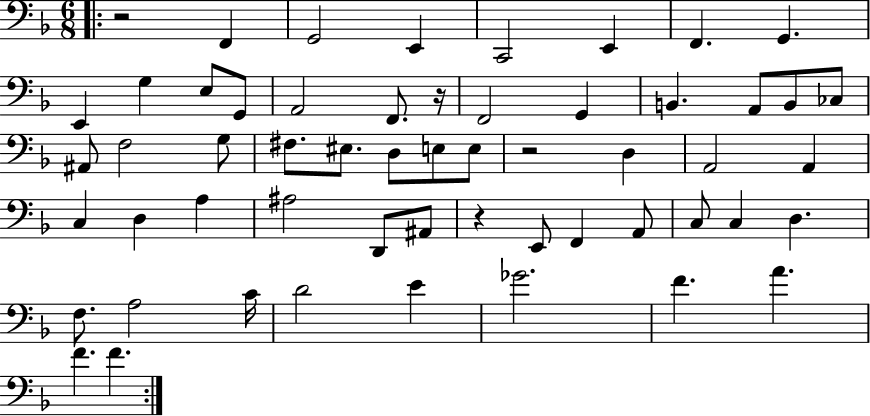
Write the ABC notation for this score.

X:1
T:
M:6/8
L:1/8
K:F clef=bass
|: z4 F,,2 | G,,4 E,,2 | C,,4 E,,2 | F,,3 G,,3 |
E,,2 G,2 E, G,, | A,,4 F,,3/2 z/2 | F,,4 G,,2 | =B,,3 A,, =B,, _C, |
^A,, F,4 G, | ^F,3/2 ^E,3/2 D, =E, =E, | z4 D,2 | A,,4 A,,2 |
C,2 D,2 A,2 | ^A,4 D,, ^A,, | z2 E,, F,,2 A,, | C, C,2 D,3 |
F,3/2 A,4 C/2 | D4 E2 | _G6 | F3 A3 |
F3 F3 :|